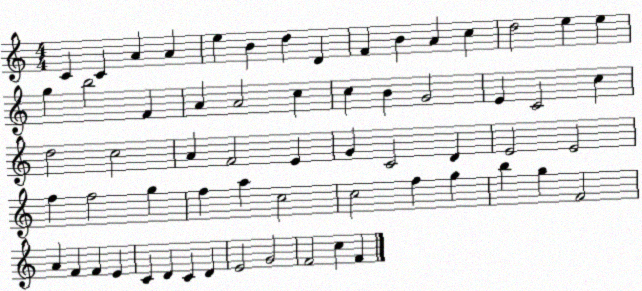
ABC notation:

X:1
T:
M:4/4
L:1/8
K:C
C2 C2 A2 A2 | e2 B2 d2 D2 | F2 B2 A2 c2 | d4 e2 e2 |
g2 b4 F2 | A2 A4 c2 | c2 B2 G4 | E2 C4 c2 |
d4 c4 | A2 F4 E2 | G2 C4 D2 | E4 E4 |
f2 f4 g2 | f2 a2 c4 | c4 f2 g2 | b2 g2 F4 |
A2 F2 F2 E2 | C2 D2 C2 D2 | E4 G4 | F4 c2 F2 |]